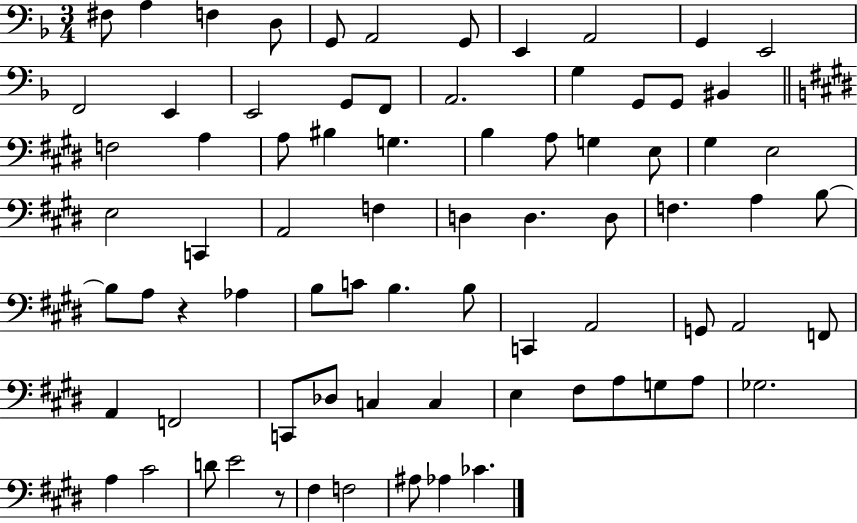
{
  \clef bass
  \numericTimeSignature
  \time 3/4
  \key f \major
  fis8 a4 f4 d8 | g,8 a,2 g,8 | e,4 a,2 | g,4 e,2 | \break f,2 e,4 | e,2 g,8 f,8 | a,2. | g4 g,8 g,8 bis,4 | \break \bar "||" \break \key e \major f2 a4 | a8 bis4 g4. | b4 a8 g4 e8 | gis4 e2 | \break e2 c,4 | a,2 f4 | d4 d4. d8 | f4. a4 b8~ | \break b8 a8 r4 aes4 | b8 c'8 b4. b8 | c,4 a,2 | g,8 a,2 f,8 | \break a,4 f,2 | c,8 des8 c4 c4 | e4 fis8 a8 g8 a8 | ges2. | \break a4 cis'2 | d'8 e'2 r8 | fis4 f2 | ais8 aes4 ces'4. | \break \bar "|."
}